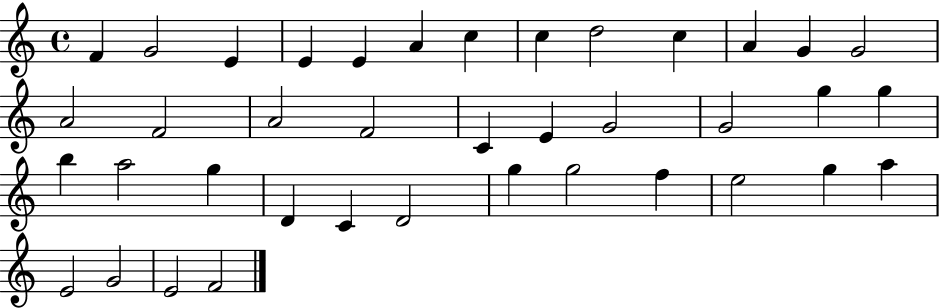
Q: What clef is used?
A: treble